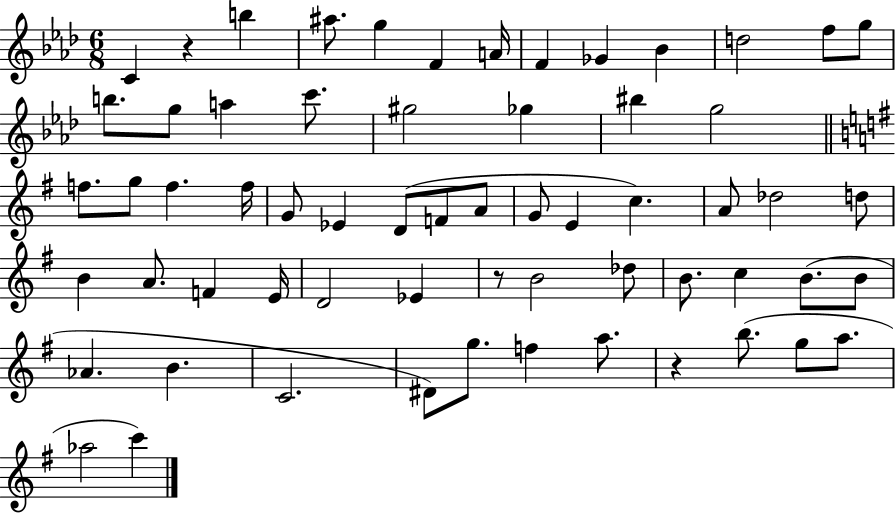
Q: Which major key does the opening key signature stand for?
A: Ab major